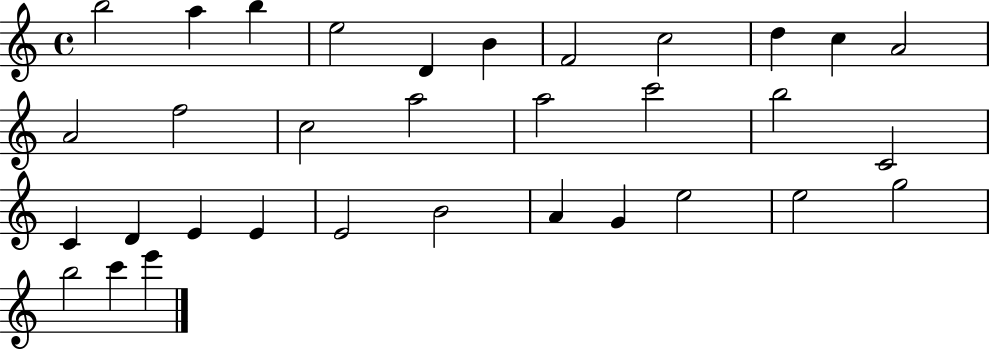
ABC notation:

X:1
T:
M:C
L:1/8
K:C
b4 a2 b2 | e4 D2 B2 | F4 c4 | d2 c2 A4 |
A4 f4 | c4 a4 | a4 c'4 | b4 C4 |
C2 D2 E2 E2 | E4 B4 | A2 G2 e4 | e4 g4 |
b4 c'2 e'2 |]